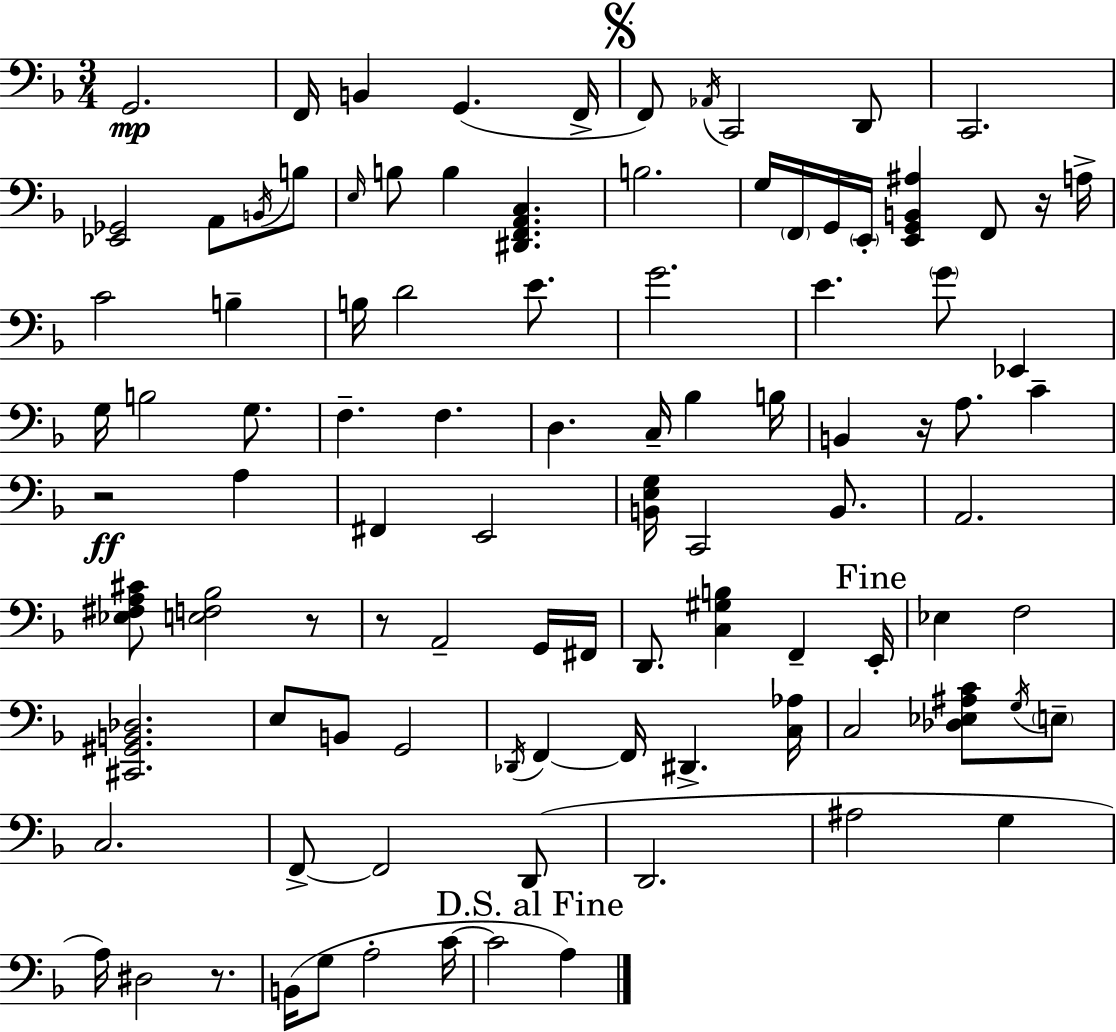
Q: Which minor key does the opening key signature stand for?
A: D minor